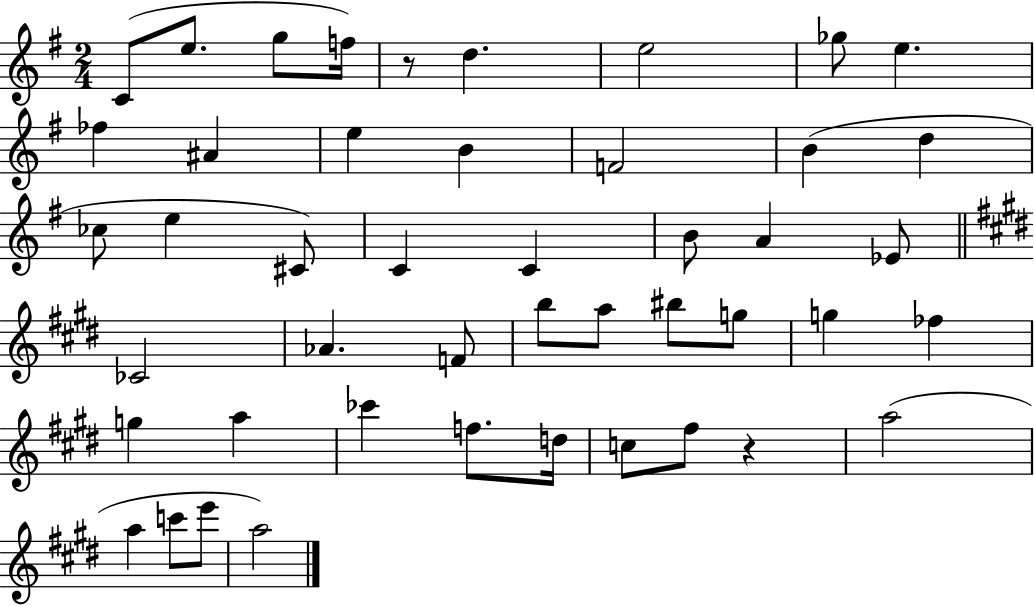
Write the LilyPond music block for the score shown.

{
  \clef treble
  \numericTimeSignature
  \time 2/4
  \key g \major
  c'8( e''8. g''8 f''16) | r8 d''4. | e''2 | ges''8 e''4. | \break fes''4 ais'4 | e''4 b'4 | f'2 | b'4( d''4 | \break ces''8 e''4 cis'8) | c'4 c'4 | b'8 a'4 ees'8 | \bar "||" \break \key e \major ces'2 | aes'4. f'8 | b''8 a''8 bis''8 g''8 | g''4 fes''4 | \break g''4 a''4 | ces'''4 f''8. d''16 | c''8 fis''8 r4 | a''2( | \break a''4 c'''8 e'''8 | a''2) | \bar "|."
}